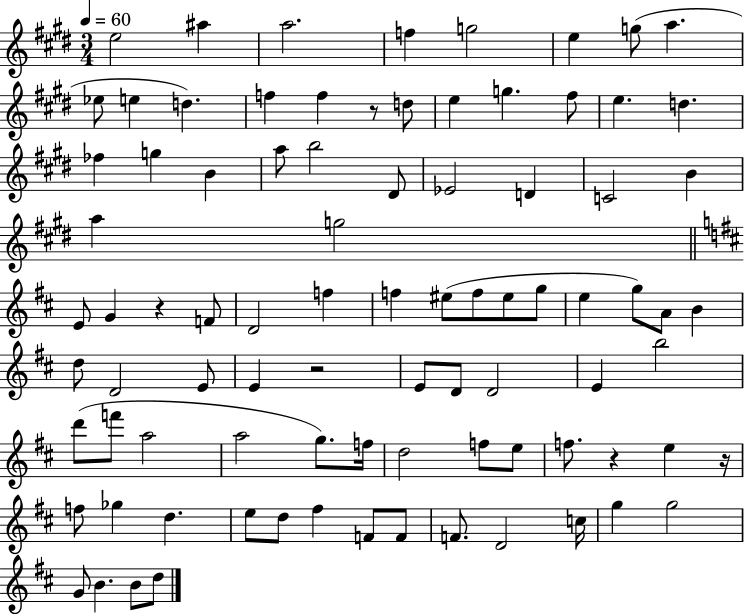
X:1
T:
M:3/4
L:1/8
Q:1/4=60
K:E
e4 ^a2 | a6 | =f2 =g4 | e2 (=g a3 |
_e =e2 =d3) | =f2 =f2 z =d | e2 =g3 f | e3 =d3 |
_f2 =g2 B2 | a b4 D | _E4 =D2 | =C4 B2 |
a2 =g4 ||
K:D
E G2 z2 =F | D4 =f2 | =f2 (^e =f ^e g | e2 g) A B2 |
d D4 E | E2 z4 | E D D4 | E2 b4 |
(d' =f' a4 | a4 g3/2) =f/2 | d4 =f e | =f3/2 z2 e2 z/2 |
=f _g2 d3 | e d f2 =F =F | =F3/2 D4 =c/2 | g2 g4 |
G B3 B d |]